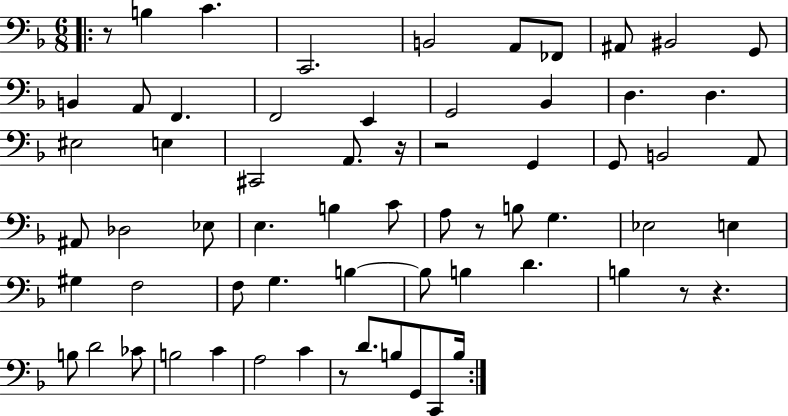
{
  \clef bass
  \numericTimeSignature
  \time 6/8
  \key f \major
  \repeat volta 2 { \bar ".|:" r8 b4 c'4. | c,2. | b,2 a,8 fes,8 | ais,8 bis,2 g,8 | \break b,4 a,8 f,4. | f,2 e,4 | g,2 bes,4 | d4. d4. | \break eis2 e4 | cis,2 a,8. r16 | r2 g,4 | g,8 b,2 a,8 | \break ais,8 des2 ees8 | e4. b4 c'8 | a8 r8 b8 g4. | ees2 e4 | \break gis4 f2 | f8 g4. b4~ | b8 b4 d'4. | b4 r8 r4. | \break b8 d'2 ces'8 | b2 c'4 | a2 c'4 | r8 d'8. b8 g,8 c,8 b16 | \break }
}